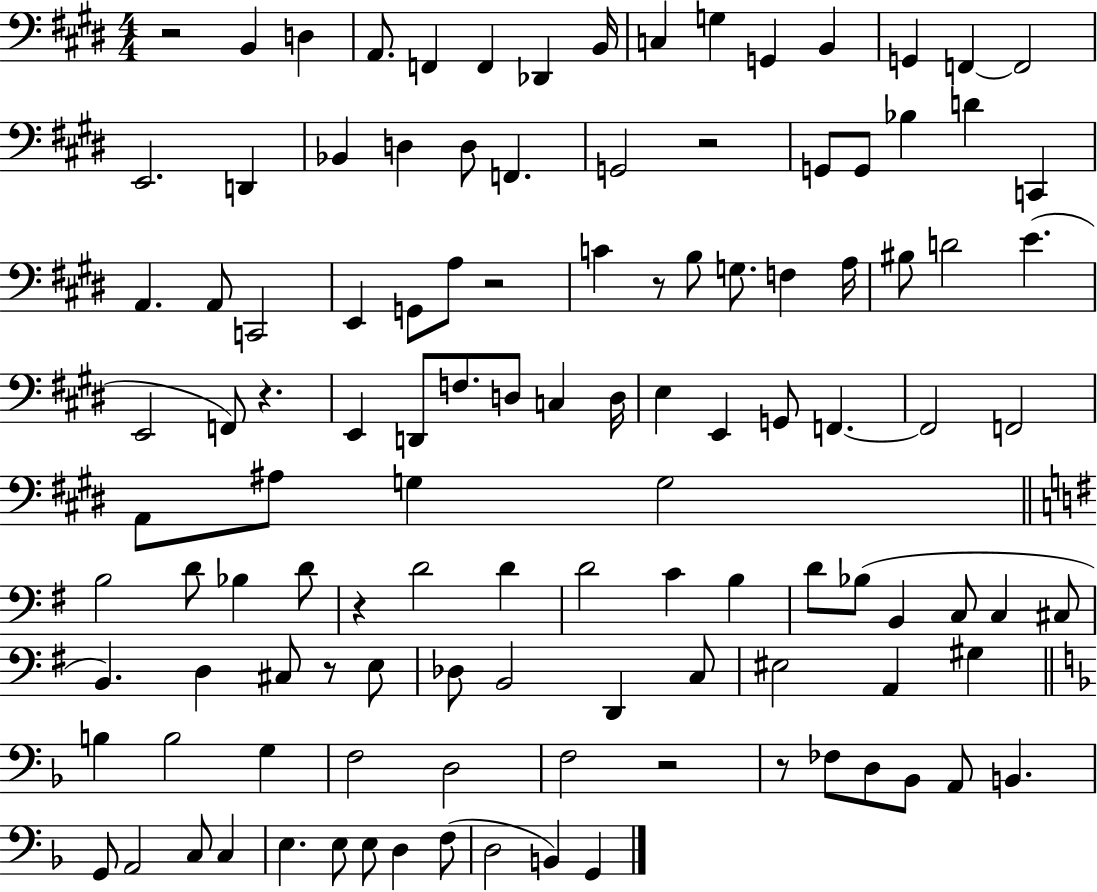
{
  \clef bass
  \numericTimeSignature
  \time 4/4
  \key e \major
  r2 b,4 d4 | a,8. f,4 f,4 des,4 b,16 | c4 g4 g,4 b,4 | g,4 f,4~ f,2 | \break e,2. d,4 | bes,4 d4 d8 f,4. | g,2 r2 | g,8 g,8 bes4 d'4 c,4 | \break a,4. a,8 c,2 | e,4 g,8 a8 r2 | c'4 r8 b8 g8. f4 a16 | bis8 d'2 e'4.( | \break e,2 f,8) r4. | e,4 d,8 f8. d8 c4 d16 | e4 e,4 g,8 f,4.~ | f,2 f,2 | \break a,8 ais8 g4 g2 | \bar "||" \break \key g \major b2 d'8 bes4 d'8 | r4 d'2 d'4 | d'2 c'4 b4 | d'8 bes8( b,4 c8 c4 cis8 | \break b,4.) d4 cis8 r8 e8 | des8 b,2 d,4 c8 | eis2 a,4 gis4 | \bar "||" \break \key d \minor b4 b2 g4 | f2 d2 | f2 r2 | r8 fes8 d8 bes,8 a,8 b,4. | \break g,8 a,2 c8 c4 | e4. e8 e8 d4 f8( | d2 b,4) g,4 | \bar "|."
}